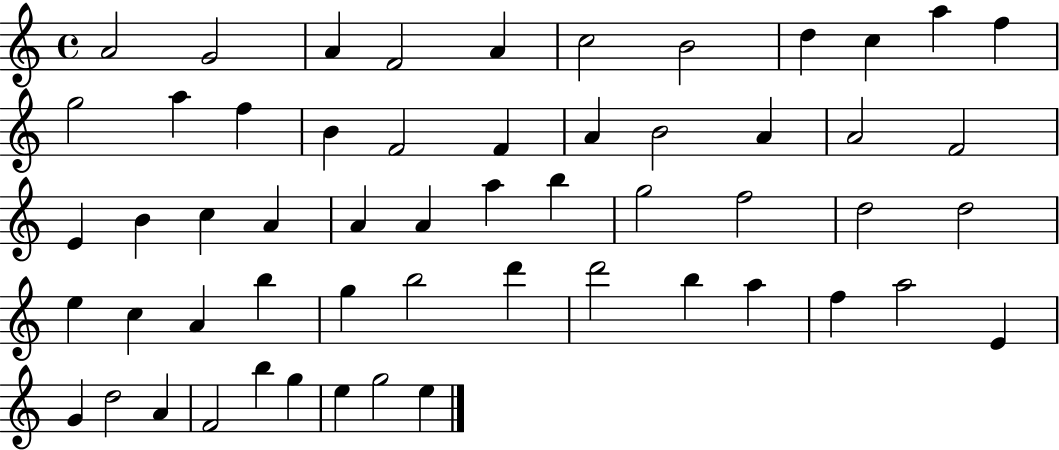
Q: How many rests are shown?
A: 0